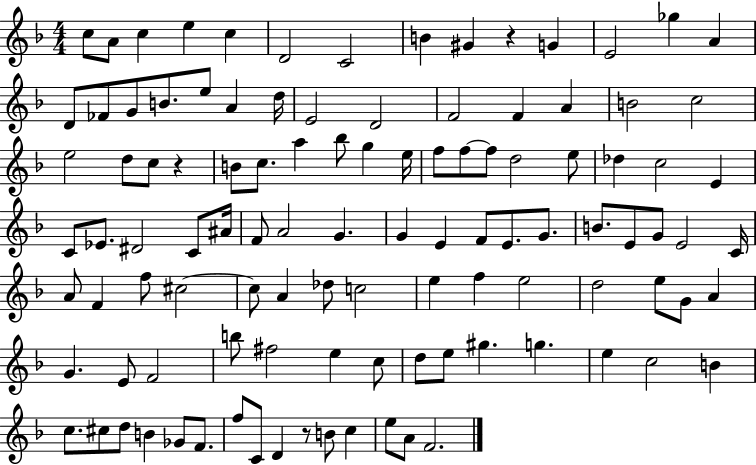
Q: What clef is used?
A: treble